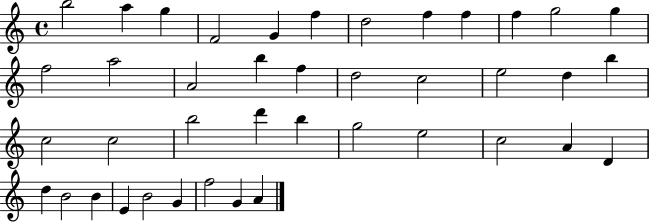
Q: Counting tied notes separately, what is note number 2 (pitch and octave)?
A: A5